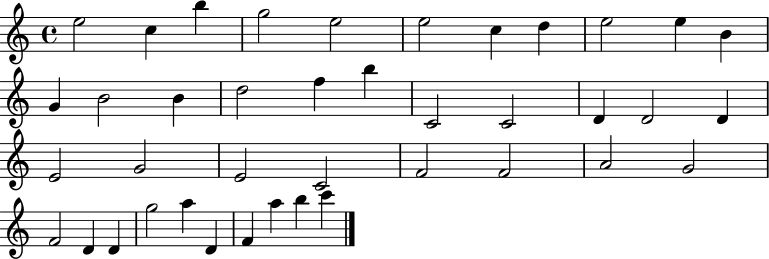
{
  \clef treble
  \time 4/4
  \defaultTimeSignature
  \key c \major
  e''2 c''4 b''4 | g''2 e''2 | e''2 c''4 d''4 | e''2 e''4 b'4 | \break g'4 b'2 b'4 | d''2 f''4 b''4 | c'2 c'2 | d'4 d'2 d'4 | \break e'2 g'2 | e'2 c'2 | f'2 f'2 | a'2 g'2 | \break f'2 d'4 d'4 | g''2 a''4 d'4 | f'4 a''4 b''4 c'''4 | \bar "|."
}